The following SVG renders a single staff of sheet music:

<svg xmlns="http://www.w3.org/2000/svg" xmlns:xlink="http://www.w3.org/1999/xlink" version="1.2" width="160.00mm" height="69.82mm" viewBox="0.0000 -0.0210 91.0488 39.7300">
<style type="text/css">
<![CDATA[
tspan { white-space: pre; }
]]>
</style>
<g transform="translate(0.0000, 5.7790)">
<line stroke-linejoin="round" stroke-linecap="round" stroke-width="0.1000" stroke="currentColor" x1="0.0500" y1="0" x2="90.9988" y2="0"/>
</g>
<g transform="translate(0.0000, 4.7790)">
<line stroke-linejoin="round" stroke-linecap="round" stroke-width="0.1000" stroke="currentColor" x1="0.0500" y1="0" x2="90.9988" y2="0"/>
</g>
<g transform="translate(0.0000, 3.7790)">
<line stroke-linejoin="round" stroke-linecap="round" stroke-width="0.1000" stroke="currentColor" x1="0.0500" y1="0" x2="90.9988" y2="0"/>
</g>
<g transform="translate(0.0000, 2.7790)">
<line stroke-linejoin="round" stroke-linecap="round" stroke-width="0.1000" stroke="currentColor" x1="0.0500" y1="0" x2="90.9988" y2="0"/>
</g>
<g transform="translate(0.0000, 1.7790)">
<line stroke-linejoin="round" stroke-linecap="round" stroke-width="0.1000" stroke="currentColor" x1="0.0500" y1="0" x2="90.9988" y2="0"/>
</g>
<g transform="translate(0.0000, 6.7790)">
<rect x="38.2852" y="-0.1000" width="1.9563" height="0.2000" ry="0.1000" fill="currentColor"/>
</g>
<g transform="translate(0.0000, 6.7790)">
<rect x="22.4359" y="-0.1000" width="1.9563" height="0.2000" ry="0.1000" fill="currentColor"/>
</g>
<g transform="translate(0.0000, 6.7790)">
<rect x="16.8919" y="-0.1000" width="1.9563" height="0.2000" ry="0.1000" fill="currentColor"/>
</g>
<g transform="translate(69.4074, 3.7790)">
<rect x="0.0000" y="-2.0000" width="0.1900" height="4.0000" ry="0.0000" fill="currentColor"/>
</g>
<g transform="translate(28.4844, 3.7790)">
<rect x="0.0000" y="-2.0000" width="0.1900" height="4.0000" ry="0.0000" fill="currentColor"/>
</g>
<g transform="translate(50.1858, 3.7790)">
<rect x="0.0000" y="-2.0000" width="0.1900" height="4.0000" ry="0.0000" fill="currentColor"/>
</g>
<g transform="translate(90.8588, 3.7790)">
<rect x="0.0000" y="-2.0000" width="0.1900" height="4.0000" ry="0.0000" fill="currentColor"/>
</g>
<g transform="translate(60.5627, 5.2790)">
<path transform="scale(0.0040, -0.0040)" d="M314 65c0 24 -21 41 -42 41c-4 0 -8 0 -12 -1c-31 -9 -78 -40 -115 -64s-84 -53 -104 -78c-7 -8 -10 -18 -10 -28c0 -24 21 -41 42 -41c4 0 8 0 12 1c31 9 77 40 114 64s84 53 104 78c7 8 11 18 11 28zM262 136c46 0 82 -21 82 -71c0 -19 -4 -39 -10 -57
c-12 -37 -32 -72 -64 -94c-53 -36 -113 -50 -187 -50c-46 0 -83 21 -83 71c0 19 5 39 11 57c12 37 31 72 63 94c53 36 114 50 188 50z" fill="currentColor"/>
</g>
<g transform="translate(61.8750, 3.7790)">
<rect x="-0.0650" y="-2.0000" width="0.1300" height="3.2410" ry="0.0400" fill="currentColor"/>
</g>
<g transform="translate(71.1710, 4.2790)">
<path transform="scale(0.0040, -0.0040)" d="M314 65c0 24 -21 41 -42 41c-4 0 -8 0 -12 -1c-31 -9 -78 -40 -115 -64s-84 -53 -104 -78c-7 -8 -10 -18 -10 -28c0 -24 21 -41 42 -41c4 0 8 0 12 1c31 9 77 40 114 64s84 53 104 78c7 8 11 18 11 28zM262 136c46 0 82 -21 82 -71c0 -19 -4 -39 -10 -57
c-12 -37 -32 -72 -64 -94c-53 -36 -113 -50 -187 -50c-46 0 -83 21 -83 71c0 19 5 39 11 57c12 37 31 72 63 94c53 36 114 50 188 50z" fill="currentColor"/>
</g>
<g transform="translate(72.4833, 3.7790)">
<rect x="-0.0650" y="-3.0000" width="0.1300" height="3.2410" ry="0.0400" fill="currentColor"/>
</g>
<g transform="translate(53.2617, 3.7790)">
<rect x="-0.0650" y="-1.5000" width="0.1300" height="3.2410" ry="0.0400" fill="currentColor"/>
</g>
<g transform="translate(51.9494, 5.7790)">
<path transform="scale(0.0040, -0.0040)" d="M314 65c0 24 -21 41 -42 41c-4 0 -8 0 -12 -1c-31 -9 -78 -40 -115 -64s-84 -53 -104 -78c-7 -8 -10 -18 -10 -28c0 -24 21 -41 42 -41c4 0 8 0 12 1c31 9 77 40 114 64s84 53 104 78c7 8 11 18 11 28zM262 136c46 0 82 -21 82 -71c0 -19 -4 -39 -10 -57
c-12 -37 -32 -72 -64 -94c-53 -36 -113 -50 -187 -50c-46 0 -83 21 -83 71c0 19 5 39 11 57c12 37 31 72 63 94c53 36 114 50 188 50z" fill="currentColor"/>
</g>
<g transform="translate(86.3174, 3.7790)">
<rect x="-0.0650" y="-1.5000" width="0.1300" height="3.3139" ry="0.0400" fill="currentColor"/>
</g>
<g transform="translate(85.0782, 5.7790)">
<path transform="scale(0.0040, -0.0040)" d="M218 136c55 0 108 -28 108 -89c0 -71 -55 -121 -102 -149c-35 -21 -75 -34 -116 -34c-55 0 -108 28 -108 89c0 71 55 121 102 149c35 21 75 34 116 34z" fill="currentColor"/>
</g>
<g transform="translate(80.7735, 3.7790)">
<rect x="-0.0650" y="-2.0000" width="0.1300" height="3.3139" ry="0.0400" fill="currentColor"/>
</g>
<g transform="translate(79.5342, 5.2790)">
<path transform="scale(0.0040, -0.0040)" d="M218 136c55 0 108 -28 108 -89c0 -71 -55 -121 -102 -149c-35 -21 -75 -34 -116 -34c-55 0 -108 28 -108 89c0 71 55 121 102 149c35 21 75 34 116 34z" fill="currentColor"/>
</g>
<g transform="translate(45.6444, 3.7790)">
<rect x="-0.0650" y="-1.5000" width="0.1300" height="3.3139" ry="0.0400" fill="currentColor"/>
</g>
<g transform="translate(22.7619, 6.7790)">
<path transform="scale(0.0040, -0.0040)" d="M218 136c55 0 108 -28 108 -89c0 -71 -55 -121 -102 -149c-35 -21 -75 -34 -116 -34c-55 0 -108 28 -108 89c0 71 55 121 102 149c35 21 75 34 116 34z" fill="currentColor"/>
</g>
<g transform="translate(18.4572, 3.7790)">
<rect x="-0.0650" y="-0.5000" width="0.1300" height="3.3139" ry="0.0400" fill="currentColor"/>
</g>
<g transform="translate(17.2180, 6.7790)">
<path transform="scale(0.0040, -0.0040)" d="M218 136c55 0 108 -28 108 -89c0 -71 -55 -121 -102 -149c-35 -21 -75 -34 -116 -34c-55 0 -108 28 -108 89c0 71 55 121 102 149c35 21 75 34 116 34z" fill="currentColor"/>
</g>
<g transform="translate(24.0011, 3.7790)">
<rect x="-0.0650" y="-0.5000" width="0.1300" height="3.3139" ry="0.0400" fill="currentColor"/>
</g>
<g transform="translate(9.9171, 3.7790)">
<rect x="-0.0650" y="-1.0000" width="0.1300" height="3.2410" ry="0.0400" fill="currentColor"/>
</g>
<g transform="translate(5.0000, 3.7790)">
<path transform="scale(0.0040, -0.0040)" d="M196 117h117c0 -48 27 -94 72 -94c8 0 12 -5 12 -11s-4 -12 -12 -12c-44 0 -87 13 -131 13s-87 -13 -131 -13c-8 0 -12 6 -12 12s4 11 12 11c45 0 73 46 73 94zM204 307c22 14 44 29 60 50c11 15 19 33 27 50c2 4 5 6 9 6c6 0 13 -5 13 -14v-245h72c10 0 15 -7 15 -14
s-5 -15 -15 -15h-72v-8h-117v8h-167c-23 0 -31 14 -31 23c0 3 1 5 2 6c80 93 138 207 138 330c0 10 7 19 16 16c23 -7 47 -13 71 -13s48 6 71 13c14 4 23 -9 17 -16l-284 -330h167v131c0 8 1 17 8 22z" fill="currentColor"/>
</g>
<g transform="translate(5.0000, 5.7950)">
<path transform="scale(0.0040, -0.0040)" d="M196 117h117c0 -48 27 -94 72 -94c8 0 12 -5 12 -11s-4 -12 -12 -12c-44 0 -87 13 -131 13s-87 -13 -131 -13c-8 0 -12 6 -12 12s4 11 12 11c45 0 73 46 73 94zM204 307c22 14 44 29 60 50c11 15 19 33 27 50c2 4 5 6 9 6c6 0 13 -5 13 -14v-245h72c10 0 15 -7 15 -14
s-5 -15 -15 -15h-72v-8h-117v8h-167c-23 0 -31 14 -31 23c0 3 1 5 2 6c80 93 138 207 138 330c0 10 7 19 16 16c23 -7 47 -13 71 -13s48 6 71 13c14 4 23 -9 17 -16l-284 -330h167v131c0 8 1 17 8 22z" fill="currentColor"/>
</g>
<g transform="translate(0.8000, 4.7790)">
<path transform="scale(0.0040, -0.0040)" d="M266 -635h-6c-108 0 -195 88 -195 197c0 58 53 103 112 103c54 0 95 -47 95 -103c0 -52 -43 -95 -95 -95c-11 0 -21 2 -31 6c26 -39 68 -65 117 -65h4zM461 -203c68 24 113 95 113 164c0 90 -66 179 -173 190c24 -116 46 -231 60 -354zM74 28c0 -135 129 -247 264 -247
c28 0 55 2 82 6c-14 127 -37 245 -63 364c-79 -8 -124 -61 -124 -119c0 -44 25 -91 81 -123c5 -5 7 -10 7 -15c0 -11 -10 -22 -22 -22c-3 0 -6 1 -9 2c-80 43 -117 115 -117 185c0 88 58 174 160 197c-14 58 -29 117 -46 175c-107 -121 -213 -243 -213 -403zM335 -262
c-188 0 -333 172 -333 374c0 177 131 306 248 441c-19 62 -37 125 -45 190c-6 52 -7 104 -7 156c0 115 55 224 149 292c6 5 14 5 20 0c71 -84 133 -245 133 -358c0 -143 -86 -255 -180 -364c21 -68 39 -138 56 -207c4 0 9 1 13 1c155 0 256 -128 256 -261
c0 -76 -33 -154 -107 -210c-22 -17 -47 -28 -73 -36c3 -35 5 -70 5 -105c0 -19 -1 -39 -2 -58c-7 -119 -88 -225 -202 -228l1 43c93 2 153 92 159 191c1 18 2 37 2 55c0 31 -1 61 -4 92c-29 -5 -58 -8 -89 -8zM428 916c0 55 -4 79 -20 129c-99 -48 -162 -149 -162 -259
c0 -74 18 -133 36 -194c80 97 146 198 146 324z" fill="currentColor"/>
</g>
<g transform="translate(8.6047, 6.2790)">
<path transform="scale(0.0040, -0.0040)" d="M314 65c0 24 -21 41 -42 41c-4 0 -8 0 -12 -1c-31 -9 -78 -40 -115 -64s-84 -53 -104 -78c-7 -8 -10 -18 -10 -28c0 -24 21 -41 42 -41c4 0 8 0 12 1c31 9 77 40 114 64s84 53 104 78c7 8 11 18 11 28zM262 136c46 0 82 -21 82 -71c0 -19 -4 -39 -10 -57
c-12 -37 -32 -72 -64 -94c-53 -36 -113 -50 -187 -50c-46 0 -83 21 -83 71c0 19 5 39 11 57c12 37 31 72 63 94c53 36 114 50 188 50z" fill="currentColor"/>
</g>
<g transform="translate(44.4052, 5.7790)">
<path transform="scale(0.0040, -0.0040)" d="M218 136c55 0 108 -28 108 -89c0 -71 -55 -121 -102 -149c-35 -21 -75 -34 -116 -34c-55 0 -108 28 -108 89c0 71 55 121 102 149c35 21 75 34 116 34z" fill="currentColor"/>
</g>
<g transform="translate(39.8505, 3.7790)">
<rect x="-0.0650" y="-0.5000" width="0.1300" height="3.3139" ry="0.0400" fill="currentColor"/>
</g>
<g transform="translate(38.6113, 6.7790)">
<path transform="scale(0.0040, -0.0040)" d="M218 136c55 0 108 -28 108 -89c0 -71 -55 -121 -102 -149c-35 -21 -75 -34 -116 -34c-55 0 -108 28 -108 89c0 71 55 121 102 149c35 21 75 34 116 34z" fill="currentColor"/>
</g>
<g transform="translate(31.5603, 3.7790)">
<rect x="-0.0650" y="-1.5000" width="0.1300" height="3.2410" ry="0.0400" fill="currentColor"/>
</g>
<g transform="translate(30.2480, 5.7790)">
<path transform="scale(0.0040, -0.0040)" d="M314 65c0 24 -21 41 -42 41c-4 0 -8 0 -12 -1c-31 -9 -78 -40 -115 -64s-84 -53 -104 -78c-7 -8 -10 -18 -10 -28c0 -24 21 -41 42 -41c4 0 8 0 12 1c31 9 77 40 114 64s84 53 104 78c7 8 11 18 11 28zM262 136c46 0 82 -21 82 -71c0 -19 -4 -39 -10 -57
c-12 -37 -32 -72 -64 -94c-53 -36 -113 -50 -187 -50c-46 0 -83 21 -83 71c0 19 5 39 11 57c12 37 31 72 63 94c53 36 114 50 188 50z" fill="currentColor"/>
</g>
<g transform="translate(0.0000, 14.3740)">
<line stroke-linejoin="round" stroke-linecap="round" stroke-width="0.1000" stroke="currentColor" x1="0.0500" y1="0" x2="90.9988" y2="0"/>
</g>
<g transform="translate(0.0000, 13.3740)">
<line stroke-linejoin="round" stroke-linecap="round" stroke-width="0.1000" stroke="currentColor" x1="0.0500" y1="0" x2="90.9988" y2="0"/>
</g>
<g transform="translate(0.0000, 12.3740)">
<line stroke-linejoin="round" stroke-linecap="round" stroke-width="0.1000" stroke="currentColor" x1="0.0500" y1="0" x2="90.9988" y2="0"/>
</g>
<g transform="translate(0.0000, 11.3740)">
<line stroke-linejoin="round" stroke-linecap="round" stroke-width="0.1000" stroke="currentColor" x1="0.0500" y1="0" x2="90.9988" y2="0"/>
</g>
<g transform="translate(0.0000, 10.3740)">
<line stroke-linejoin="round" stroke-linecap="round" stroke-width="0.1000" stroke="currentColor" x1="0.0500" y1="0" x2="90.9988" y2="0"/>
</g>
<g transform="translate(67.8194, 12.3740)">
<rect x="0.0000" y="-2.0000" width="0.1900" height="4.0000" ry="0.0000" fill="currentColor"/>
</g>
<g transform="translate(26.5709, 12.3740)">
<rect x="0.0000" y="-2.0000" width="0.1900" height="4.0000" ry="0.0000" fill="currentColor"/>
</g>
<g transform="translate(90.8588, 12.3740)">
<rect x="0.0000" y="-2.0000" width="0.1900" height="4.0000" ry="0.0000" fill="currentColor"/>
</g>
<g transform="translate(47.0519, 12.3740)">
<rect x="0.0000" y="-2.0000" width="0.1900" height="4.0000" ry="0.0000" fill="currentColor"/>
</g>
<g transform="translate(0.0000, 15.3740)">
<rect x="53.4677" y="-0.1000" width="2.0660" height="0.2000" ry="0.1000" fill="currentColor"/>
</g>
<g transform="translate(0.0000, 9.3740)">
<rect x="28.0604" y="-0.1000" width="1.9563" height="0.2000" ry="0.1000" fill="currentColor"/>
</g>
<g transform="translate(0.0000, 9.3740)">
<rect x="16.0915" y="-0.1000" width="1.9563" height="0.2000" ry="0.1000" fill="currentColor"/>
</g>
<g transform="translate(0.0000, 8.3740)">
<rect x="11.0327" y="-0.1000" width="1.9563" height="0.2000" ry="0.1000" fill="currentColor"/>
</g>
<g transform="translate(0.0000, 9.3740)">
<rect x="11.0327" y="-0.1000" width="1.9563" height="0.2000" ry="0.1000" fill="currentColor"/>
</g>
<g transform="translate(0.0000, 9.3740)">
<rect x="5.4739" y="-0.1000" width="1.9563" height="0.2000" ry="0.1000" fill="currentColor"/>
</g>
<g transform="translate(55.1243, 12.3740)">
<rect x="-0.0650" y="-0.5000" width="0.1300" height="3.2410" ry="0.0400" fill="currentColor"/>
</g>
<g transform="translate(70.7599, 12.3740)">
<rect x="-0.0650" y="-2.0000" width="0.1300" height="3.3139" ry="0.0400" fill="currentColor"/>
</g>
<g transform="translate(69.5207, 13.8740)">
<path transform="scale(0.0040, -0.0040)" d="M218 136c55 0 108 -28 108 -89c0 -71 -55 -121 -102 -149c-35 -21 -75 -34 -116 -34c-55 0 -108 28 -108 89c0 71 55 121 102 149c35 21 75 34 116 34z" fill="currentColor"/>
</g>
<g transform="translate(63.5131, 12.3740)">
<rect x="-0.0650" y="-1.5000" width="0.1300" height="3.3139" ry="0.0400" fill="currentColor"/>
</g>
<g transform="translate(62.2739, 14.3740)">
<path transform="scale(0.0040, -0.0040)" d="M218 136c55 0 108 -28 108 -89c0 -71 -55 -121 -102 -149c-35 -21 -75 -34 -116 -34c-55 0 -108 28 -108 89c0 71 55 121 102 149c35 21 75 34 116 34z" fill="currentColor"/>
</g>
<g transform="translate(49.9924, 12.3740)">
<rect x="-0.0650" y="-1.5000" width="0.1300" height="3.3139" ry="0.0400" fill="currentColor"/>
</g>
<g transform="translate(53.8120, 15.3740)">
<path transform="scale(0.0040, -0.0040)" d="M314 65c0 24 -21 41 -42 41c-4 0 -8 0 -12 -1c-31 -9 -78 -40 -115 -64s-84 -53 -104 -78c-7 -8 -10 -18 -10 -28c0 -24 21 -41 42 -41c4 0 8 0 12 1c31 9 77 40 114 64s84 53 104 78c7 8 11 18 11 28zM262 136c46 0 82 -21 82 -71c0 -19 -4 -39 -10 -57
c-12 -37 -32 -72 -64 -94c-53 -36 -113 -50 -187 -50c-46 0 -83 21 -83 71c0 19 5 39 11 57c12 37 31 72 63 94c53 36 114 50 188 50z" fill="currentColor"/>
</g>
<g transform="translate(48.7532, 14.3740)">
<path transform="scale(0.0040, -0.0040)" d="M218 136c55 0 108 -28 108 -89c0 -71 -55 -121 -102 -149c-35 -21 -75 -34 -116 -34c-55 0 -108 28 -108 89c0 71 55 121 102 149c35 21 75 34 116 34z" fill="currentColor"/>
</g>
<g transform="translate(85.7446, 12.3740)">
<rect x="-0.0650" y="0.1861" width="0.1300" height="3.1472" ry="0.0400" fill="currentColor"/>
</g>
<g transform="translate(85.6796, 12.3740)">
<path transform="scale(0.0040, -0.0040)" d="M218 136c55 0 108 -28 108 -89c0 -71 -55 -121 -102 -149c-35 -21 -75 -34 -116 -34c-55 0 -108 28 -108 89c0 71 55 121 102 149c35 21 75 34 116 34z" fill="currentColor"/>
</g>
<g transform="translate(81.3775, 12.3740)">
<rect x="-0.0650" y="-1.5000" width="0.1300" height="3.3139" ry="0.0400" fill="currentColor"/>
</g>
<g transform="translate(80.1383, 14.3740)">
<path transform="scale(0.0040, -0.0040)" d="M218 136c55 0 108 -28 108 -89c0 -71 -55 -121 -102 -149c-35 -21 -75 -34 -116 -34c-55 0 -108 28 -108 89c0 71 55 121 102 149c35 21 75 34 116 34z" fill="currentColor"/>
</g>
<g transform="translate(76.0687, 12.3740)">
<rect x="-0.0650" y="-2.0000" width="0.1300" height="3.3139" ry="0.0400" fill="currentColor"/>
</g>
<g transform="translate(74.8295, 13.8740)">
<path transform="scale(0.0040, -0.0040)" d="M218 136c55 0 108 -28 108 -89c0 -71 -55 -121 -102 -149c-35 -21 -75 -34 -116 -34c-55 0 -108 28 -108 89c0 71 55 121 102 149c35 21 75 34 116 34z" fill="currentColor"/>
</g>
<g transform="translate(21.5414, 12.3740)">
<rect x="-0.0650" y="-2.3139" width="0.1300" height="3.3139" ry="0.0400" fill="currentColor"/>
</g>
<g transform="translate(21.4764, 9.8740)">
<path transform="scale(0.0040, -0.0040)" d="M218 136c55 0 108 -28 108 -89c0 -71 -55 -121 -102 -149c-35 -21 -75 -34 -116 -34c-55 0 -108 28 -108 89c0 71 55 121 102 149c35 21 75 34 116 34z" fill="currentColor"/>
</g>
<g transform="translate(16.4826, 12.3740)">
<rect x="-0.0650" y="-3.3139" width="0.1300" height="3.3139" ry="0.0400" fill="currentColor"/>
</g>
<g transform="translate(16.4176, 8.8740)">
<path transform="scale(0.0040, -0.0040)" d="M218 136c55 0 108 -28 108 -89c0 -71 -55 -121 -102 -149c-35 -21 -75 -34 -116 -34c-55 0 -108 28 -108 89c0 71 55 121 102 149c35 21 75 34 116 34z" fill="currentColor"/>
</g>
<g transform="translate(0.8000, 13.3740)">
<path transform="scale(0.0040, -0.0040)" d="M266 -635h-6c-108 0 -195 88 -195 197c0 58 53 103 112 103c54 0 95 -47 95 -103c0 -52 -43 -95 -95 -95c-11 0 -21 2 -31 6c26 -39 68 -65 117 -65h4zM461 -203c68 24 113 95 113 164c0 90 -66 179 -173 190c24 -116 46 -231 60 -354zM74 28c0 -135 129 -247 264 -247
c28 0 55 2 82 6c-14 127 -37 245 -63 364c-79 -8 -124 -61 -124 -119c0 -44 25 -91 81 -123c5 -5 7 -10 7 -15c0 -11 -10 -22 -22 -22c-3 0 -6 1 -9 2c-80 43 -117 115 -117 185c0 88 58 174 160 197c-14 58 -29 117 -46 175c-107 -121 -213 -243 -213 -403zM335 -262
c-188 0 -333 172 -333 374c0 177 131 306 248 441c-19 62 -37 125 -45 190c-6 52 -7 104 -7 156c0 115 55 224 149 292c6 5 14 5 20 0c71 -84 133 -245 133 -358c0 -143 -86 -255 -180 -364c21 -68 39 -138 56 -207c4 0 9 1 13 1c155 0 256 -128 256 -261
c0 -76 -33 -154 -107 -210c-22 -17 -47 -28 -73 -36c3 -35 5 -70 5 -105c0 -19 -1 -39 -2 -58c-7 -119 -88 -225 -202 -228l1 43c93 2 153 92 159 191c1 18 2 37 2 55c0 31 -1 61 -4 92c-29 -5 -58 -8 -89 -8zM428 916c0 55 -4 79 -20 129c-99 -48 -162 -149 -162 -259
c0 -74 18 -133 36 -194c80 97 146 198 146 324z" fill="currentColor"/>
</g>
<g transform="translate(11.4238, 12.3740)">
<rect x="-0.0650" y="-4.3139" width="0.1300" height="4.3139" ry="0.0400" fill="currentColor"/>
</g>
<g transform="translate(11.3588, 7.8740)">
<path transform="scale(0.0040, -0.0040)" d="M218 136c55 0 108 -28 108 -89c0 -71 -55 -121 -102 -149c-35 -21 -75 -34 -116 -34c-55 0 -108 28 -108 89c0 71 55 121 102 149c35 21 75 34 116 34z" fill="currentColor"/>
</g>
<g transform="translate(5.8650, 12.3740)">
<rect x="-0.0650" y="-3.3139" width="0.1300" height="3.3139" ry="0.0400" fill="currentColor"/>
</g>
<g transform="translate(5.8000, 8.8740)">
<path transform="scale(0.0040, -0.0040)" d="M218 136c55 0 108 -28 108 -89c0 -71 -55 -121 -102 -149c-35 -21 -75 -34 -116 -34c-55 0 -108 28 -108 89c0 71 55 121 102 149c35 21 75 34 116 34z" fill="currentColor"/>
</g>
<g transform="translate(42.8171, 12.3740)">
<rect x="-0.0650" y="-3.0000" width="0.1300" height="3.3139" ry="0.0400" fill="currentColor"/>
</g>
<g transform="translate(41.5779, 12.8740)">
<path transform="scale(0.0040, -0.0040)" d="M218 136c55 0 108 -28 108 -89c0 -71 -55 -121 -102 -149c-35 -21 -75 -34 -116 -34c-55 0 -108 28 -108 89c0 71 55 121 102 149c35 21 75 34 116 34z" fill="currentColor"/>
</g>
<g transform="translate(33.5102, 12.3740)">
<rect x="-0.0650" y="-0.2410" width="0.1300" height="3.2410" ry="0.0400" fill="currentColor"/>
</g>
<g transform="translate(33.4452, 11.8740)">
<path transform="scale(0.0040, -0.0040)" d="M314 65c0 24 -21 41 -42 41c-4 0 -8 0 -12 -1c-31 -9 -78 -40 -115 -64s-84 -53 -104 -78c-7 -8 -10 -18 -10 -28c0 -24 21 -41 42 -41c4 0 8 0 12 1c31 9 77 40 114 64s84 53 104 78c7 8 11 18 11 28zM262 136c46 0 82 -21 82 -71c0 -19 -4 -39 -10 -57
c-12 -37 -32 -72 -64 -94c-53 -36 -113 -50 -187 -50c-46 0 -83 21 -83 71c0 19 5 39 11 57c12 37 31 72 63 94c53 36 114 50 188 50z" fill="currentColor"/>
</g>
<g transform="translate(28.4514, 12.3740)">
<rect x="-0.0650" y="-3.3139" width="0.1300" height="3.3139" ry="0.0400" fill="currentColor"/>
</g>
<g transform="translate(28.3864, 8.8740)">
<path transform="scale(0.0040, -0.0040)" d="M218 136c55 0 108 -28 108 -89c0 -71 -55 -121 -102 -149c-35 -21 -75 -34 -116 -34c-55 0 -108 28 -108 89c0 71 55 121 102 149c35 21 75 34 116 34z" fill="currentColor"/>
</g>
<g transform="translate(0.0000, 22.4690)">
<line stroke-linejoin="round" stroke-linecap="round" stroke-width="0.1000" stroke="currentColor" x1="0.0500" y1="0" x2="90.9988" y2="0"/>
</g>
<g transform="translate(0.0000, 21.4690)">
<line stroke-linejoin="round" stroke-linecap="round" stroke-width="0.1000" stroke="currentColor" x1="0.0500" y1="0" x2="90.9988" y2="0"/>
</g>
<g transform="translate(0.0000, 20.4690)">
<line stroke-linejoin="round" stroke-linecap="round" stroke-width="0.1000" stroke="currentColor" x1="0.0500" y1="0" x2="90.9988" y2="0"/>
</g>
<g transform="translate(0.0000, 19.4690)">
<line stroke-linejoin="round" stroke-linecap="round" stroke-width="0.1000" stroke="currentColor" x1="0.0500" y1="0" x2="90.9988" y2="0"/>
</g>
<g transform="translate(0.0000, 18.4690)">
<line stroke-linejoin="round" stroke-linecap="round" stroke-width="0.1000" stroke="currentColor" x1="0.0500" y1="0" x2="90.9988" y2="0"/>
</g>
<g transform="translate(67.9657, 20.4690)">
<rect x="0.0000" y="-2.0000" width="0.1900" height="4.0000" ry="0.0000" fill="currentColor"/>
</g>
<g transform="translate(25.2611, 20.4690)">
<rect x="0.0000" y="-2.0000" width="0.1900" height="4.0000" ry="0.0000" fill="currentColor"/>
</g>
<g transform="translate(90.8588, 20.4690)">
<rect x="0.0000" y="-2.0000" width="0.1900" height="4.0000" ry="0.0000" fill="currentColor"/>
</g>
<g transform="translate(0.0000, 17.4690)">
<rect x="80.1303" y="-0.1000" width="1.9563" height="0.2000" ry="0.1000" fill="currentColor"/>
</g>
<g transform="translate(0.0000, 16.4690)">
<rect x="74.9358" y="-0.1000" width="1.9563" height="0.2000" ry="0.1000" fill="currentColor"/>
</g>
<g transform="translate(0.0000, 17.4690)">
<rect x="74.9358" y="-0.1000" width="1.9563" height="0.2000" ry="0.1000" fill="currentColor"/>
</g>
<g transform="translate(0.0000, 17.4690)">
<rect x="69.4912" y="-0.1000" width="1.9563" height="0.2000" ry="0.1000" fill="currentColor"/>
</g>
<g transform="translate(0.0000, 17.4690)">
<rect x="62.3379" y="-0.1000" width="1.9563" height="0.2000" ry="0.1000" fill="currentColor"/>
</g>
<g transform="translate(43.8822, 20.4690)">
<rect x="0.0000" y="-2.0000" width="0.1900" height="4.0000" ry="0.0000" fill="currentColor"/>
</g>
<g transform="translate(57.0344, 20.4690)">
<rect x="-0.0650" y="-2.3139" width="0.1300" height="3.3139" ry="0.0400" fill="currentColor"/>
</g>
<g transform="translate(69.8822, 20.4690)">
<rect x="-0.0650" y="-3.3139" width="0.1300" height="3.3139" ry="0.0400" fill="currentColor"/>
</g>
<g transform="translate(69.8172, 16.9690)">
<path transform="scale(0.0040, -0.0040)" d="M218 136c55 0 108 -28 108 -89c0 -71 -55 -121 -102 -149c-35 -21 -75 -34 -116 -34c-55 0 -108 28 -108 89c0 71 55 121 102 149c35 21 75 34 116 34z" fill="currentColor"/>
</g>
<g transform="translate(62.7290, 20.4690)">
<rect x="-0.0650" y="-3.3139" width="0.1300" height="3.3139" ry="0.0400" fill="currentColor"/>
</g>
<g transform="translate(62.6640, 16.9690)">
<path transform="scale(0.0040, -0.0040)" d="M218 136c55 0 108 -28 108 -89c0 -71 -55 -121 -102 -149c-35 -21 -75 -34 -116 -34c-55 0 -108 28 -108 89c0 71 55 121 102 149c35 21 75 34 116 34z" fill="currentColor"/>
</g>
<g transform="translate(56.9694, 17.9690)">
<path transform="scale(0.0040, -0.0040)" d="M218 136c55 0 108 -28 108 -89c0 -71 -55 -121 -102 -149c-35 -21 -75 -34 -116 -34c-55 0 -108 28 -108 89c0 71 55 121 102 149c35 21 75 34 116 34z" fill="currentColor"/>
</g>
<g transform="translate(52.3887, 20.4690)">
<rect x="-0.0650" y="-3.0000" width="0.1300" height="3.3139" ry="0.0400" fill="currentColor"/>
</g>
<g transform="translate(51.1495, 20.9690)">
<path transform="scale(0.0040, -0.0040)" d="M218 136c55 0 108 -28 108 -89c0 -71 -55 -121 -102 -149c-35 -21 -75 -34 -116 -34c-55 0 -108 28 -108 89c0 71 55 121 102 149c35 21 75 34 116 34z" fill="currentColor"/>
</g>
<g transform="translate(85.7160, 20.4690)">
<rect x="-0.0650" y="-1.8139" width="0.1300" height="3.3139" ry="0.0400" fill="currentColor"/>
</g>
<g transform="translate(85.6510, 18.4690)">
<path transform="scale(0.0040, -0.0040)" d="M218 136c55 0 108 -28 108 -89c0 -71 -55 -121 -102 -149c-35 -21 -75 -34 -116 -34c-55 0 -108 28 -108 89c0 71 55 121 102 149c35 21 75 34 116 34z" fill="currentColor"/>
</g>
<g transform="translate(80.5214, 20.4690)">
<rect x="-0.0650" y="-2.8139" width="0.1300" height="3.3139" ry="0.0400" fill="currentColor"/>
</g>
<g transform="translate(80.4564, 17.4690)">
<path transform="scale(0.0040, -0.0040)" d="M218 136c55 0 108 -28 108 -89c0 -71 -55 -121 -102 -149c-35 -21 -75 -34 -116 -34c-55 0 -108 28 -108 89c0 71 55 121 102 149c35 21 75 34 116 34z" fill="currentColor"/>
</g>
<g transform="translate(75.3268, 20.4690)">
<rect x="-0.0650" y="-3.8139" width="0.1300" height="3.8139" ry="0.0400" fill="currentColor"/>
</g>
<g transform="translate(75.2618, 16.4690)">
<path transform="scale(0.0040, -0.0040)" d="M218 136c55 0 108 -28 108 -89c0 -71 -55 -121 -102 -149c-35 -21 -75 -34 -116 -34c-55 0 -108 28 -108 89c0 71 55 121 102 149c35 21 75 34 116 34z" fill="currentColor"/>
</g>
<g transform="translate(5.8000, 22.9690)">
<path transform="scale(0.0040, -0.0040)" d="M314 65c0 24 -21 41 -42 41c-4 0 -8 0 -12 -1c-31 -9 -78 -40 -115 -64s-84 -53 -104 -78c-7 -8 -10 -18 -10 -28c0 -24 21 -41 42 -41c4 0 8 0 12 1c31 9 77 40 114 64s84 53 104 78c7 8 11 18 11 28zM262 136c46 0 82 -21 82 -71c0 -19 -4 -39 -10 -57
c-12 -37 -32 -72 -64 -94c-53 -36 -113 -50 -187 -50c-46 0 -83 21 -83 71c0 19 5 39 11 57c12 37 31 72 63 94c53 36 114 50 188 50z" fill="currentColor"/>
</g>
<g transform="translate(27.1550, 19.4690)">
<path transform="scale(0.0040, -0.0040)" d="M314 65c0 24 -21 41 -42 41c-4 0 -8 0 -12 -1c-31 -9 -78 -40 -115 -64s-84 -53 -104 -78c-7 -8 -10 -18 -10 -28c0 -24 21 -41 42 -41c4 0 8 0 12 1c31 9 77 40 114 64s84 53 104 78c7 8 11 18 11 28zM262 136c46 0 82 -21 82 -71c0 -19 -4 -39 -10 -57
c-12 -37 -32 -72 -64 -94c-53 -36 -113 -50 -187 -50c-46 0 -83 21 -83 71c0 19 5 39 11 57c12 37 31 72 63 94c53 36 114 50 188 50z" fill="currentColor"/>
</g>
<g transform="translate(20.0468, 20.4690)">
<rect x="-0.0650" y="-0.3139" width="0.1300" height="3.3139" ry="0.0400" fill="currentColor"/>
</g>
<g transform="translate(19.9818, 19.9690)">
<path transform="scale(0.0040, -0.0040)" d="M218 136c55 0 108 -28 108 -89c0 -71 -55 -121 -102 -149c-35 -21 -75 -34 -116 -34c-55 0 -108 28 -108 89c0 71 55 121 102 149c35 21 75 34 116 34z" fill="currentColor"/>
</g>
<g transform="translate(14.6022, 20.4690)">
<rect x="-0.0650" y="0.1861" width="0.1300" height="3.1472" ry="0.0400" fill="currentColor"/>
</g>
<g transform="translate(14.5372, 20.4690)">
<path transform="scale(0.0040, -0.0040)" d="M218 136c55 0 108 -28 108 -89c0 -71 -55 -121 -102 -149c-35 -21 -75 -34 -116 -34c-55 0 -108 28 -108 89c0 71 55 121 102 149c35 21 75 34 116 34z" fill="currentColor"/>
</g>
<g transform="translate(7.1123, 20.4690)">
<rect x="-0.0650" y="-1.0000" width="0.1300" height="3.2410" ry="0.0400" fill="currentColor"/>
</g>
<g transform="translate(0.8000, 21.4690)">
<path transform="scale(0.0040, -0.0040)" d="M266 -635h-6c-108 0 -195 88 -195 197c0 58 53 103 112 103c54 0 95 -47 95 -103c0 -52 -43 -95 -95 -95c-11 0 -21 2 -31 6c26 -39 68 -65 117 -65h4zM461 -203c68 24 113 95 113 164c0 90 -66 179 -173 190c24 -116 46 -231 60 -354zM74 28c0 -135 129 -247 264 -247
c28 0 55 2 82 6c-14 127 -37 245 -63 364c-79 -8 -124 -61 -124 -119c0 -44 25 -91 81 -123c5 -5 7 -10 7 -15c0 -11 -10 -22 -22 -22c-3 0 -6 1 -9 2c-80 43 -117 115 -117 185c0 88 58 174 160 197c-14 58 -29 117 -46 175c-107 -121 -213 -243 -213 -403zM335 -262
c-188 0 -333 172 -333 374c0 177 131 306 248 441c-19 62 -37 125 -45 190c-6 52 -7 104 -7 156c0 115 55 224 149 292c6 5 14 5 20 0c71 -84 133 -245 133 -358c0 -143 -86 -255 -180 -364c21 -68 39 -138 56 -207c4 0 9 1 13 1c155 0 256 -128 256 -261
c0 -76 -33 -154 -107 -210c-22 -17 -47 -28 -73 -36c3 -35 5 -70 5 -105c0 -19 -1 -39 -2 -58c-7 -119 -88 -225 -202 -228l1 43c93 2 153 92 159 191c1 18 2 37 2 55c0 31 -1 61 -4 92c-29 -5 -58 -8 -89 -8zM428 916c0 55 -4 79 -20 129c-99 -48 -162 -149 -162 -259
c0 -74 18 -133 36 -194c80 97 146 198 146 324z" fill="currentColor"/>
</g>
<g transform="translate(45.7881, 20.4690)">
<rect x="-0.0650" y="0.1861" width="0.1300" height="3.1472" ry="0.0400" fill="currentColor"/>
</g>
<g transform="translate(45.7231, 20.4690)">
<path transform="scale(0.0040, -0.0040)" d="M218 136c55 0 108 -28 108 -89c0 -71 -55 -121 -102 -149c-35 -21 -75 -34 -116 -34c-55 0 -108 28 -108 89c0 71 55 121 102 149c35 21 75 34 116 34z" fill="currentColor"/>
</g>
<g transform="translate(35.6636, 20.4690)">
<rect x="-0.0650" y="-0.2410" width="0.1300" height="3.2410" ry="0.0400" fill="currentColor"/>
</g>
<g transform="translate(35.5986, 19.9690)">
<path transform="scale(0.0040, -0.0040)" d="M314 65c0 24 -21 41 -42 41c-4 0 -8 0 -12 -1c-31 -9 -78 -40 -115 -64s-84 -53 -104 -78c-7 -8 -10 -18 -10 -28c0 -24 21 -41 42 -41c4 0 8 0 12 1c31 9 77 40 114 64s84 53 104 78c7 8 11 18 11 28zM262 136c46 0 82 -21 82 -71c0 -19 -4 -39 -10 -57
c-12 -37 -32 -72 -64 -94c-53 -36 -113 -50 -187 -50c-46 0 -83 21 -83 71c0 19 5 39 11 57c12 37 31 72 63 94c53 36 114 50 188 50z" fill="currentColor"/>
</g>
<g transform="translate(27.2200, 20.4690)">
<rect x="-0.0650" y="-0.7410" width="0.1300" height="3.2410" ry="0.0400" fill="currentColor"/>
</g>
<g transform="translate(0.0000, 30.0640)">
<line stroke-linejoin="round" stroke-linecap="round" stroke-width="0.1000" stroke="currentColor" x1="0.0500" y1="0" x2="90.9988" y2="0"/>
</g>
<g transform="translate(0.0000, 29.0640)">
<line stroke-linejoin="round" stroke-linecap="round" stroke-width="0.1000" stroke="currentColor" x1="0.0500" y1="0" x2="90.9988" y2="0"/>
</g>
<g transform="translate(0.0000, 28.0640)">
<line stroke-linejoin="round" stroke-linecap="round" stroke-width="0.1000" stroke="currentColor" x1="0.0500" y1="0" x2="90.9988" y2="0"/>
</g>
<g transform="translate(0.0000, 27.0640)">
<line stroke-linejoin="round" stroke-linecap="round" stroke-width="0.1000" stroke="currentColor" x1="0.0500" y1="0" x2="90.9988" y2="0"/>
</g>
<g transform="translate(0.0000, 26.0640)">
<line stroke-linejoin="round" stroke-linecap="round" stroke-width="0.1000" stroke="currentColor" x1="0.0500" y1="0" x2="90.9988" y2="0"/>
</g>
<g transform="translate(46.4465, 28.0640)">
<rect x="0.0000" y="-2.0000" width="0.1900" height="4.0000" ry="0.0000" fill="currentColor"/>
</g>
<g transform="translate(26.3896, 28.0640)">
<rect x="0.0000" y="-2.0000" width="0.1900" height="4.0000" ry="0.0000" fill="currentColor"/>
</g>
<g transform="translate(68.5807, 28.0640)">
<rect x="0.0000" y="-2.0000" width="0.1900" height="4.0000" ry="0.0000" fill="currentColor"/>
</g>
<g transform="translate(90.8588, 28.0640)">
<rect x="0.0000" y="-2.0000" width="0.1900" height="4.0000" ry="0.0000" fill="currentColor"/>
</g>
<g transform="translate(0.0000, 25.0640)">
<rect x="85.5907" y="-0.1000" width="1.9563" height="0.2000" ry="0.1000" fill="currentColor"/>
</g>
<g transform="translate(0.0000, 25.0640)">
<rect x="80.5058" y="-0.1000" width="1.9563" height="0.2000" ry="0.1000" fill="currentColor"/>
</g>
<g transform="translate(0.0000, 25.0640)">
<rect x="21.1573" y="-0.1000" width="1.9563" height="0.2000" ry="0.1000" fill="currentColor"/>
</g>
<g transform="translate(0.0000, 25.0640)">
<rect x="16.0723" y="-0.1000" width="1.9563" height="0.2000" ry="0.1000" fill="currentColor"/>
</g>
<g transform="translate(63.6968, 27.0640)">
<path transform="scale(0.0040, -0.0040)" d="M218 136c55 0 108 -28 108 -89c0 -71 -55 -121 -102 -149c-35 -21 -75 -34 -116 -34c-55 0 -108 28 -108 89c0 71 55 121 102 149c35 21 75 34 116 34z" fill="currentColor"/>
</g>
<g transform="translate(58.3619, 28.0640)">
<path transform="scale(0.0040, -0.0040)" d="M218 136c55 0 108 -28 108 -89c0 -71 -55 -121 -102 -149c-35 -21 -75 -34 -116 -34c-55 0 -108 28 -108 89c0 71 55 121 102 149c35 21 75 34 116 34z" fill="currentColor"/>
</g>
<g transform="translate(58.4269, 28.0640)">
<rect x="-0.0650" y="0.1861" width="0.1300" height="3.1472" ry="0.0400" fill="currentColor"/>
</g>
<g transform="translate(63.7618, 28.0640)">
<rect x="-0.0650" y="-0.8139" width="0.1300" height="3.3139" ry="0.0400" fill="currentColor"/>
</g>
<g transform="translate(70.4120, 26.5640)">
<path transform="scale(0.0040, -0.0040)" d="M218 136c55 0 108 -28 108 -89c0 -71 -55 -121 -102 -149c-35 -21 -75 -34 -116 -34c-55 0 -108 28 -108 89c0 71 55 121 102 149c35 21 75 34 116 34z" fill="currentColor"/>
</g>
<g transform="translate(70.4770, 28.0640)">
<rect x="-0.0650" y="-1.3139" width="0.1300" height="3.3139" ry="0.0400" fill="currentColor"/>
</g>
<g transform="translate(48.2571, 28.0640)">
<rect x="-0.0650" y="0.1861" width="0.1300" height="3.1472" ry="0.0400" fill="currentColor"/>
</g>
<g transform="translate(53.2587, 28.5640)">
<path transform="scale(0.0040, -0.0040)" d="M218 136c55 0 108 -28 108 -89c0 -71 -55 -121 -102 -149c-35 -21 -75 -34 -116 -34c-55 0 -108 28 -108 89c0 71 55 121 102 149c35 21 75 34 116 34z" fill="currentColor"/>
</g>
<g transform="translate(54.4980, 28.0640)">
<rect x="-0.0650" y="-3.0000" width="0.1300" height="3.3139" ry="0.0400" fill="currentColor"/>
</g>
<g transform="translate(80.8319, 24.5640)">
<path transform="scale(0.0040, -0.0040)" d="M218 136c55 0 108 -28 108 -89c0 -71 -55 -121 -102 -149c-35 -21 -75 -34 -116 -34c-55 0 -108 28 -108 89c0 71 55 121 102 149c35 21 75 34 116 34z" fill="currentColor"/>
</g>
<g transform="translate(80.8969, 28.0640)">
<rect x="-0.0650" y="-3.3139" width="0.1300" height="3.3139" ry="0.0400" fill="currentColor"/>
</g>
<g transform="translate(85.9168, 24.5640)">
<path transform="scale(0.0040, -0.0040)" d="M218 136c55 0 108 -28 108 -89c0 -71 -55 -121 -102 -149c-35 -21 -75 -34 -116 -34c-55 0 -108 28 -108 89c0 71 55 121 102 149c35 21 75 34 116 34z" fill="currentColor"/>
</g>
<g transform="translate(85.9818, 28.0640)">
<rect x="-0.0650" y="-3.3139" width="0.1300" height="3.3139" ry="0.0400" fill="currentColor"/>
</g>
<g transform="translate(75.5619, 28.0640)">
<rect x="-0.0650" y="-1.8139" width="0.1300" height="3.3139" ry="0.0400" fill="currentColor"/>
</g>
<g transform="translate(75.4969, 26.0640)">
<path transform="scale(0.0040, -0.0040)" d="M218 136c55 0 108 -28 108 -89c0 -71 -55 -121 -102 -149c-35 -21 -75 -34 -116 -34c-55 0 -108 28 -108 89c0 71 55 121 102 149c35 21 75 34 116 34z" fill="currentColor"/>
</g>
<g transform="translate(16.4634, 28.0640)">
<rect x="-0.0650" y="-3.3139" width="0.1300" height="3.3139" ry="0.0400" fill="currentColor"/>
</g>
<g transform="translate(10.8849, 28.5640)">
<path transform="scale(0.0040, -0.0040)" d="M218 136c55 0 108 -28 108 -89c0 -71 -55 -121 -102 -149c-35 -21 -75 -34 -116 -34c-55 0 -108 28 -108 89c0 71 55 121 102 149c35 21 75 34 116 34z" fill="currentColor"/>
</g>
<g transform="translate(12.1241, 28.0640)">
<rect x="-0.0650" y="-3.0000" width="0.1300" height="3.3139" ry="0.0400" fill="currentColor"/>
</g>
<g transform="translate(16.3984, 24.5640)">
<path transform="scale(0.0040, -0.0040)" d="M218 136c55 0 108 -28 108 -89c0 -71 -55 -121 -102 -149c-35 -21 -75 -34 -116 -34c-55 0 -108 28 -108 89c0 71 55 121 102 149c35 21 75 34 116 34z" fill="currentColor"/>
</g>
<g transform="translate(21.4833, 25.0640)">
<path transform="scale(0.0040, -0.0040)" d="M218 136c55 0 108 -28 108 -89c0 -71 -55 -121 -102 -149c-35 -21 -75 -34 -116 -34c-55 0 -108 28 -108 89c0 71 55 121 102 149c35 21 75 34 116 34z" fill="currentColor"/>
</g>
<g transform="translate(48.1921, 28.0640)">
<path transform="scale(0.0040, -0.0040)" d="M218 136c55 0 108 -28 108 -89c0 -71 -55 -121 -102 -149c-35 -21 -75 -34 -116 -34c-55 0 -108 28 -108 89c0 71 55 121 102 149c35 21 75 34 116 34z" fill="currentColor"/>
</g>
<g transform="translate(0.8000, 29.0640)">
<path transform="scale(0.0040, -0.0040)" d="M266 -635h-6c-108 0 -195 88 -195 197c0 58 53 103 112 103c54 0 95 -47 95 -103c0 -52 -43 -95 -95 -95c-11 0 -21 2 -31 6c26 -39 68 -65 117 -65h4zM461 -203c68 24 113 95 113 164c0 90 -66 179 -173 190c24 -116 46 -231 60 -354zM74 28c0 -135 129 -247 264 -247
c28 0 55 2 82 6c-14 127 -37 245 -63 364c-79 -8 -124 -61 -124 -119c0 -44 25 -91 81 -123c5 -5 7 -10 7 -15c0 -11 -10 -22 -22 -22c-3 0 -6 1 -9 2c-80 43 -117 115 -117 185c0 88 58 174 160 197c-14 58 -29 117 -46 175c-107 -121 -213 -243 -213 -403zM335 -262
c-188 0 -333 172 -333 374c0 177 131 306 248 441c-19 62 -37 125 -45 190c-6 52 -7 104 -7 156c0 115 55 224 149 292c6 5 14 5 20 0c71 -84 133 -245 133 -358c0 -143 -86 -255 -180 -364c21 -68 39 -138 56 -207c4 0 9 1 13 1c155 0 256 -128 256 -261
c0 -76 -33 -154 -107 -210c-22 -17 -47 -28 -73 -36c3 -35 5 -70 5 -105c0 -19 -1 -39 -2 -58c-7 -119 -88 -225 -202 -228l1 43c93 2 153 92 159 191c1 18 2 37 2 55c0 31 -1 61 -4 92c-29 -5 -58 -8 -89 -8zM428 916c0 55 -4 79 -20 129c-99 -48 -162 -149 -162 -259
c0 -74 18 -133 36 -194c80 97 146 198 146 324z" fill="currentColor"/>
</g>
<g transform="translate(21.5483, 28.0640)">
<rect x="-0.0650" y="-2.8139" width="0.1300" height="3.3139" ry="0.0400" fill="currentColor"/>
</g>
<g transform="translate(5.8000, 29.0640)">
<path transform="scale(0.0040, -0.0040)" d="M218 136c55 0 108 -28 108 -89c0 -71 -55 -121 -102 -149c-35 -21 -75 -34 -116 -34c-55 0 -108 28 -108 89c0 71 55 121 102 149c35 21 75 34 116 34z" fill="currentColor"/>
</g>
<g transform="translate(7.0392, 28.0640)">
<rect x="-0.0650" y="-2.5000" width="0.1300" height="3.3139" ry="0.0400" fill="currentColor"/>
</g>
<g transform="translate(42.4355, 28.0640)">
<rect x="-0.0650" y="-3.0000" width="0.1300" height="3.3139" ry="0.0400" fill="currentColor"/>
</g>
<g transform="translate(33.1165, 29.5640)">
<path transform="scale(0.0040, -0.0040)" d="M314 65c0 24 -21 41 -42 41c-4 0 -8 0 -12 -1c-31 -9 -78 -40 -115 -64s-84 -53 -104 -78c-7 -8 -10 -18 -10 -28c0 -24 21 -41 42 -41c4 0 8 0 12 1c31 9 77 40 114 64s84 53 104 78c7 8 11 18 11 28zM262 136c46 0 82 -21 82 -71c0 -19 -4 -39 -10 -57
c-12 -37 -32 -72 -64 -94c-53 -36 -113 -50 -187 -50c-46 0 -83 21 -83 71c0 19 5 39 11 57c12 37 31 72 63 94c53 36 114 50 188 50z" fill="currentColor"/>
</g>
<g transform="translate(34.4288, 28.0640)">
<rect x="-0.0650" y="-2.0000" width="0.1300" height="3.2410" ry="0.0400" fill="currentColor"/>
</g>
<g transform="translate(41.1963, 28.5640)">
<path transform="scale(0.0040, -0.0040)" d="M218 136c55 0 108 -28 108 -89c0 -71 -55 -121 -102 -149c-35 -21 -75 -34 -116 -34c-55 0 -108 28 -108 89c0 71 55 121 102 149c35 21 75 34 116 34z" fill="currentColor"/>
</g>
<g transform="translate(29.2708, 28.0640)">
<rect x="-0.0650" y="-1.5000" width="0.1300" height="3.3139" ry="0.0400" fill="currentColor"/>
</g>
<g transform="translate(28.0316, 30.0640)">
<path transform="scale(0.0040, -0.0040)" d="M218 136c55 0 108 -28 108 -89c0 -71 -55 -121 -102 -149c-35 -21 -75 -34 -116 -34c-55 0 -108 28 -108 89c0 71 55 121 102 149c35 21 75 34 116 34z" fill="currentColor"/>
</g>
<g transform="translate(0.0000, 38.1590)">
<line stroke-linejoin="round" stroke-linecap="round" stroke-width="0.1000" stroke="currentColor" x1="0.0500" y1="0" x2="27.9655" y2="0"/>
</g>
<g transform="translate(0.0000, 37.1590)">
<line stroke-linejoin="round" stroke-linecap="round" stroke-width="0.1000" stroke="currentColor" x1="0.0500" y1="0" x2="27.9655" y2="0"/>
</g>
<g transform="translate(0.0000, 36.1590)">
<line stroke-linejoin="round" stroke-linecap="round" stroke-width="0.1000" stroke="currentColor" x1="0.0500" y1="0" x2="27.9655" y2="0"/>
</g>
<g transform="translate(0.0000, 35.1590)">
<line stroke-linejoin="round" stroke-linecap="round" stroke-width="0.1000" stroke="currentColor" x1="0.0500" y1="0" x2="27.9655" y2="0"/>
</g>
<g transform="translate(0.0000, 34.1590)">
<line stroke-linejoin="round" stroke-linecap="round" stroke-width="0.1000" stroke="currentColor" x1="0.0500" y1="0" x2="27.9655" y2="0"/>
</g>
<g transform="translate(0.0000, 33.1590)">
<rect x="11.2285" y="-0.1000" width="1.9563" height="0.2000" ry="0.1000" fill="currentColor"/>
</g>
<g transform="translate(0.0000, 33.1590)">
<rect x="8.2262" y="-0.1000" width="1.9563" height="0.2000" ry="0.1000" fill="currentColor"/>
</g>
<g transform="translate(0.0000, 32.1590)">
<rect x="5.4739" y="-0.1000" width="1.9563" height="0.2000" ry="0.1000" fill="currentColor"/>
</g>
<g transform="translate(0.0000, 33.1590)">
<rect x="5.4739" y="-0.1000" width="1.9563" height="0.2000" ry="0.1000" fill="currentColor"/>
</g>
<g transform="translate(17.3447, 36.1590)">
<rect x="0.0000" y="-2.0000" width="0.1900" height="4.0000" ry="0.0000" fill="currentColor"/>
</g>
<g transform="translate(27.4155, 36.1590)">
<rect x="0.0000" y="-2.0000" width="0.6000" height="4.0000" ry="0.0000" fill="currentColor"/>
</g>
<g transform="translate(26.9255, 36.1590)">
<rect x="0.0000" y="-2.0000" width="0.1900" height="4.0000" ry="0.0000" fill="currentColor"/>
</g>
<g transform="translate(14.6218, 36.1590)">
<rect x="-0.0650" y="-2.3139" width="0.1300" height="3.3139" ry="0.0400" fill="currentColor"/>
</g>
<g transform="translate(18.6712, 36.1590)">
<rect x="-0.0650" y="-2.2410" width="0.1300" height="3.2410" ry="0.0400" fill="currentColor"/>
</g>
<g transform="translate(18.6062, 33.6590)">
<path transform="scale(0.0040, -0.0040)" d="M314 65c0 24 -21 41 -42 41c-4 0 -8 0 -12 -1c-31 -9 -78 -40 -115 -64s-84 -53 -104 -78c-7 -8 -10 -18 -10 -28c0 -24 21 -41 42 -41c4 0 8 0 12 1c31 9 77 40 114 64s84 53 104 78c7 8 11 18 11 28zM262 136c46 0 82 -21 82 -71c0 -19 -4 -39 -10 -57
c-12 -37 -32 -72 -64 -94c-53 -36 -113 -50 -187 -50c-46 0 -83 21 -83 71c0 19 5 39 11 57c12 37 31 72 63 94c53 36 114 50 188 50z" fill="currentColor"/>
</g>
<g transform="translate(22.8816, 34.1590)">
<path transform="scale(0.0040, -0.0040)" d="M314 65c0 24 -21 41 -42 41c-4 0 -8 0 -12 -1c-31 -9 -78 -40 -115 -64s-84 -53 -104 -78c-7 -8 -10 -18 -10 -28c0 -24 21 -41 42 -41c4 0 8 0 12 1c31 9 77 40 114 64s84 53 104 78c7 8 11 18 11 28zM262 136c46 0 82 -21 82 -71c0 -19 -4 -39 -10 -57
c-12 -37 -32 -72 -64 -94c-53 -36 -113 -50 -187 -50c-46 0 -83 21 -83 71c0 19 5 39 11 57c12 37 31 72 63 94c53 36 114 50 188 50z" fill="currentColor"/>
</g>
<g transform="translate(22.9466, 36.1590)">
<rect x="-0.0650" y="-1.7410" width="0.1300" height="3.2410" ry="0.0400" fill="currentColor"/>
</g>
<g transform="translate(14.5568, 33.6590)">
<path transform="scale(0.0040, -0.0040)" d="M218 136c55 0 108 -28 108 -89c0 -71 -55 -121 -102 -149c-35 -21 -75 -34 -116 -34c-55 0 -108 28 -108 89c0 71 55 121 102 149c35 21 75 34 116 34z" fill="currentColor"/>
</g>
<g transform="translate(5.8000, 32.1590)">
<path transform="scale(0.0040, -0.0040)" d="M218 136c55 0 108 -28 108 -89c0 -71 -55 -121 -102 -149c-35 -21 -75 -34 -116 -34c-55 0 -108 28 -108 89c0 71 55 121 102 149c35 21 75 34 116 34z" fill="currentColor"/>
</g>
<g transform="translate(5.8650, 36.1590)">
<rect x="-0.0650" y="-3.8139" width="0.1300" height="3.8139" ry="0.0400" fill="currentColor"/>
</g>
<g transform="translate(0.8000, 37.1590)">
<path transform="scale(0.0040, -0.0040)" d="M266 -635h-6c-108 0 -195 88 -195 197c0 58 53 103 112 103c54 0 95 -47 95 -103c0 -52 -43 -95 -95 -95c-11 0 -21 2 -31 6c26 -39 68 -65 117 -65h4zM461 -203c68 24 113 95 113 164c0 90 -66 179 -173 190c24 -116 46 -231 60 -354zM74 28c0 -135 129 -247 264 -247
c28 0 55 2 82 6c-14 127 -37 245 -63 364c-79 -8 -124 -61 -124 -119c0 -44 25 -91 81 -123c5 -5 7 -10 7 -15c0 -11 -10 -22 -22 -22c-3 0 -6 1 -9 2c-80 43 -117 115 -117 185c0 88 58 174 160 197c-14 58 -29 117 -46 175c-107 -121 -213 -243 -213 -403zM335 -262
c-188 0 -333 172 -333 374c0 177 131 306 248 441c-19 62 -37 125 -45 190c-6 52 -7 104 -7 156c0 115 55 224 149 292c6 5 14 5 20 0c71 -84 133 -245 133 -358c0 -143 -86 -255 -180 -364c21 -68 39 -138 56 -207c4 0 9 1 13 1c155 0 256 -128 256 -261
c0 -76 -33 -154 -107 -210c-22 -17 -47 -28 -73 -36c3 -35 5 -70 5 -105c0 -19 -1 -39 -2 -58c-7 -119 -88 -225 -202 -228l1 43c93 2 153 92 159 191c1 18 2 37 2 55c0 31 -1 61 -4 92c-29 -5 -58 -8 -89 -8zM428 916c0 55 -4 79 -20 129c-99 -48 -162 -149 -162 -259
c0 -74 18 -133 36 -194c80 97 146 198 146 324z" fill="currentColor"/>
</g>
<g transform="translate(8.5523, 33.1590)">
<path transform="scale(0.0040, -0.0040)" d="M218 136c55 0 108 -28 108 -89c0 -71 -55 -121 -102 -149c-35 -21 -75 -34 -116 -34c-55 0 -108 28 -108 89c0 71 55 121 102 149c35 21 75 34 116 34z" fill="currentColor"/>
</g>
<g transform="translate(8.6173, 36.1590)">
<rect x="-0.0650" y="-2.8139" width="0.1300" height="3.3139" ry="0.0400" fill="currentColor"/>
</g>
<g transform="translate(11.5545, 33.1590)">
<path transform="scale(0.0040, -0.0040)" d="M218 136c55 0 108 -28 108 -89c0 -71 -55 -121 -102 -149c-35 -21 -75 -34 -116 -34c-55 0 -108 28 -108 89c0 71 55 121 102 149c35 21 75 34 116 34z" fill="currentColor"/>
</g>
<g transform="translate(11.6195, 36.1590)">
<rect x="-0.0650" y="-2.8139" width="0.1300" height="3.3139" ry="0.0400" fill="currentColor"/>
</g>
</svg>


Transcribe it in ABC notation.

X:1
T:
M:4/4
L:1/8
K:C
D4 C2 C2 | E4 C2 E2 | E4 F4 | A4 F2 E2 |
b2 d'2 b2 g2 | b2 c4 A2 | E2 C4 E2 | F2 F2 E2 B2 |
D4 B2 c2 | d4 c4 | B2 A2 g2 b2 | b2 c'2 a2 f2 |
G2 A2 b2 a2 | E2 F4 A2 | B2 A2 B2 d2 | e2 f2 b2 b2 |
c'2 a2 a2 g2 | g4 f4 |]